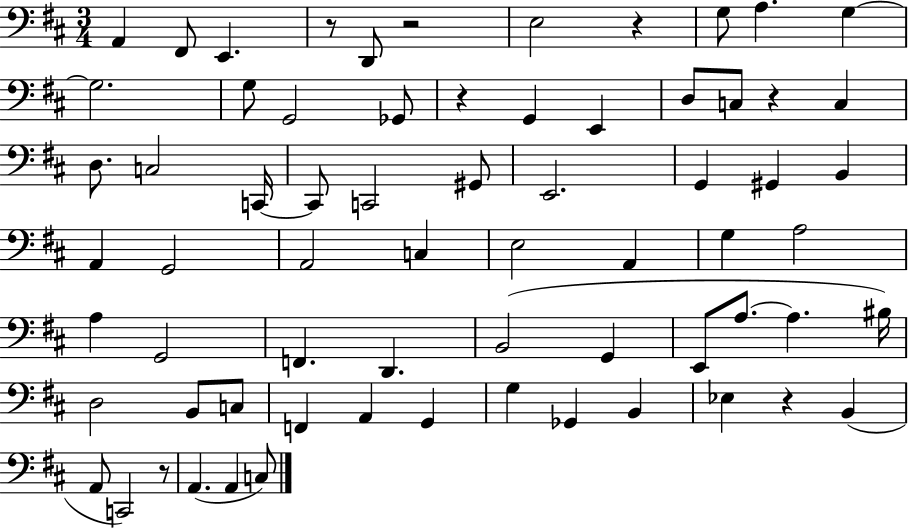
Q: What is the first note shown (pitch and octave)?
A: A2